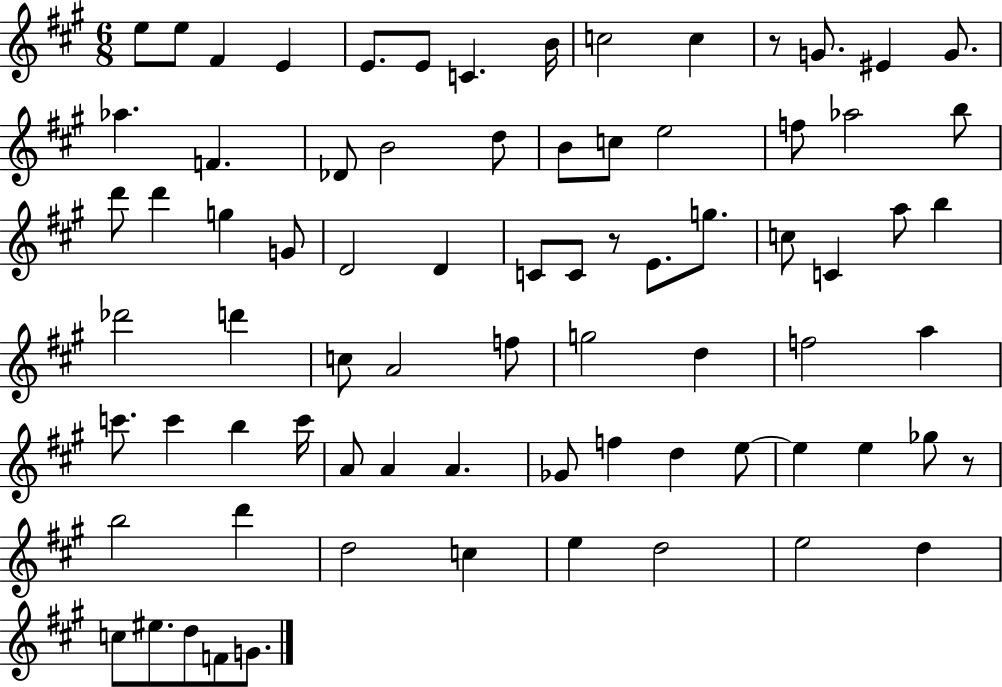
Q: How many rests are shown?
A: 3